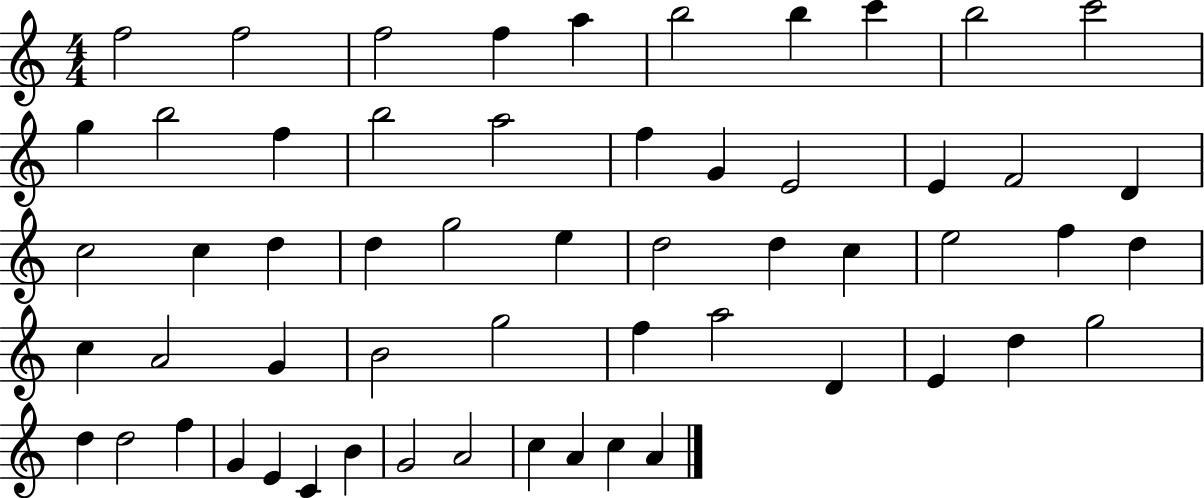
{
  \clef treble
  \numericTimeSignature
  \time 4/4
  \key c \major
  f''2 f''2 | f''2 f''4 a''4 | b''2 b''4 c'''4 | b''2 c'''2 | \break g''4 b''2 f''4 | b''2 a''2 | f''4 g'4 e'2 | e'4 f'2 d'4 | \break c''2 c''4 d''4 | d''4 g''2 e''4 | d''2 d''4 c''4 | e''2 f''4 d''4 | \break c''4 a'2 g'4 | b'2 g''2 | f''4 a''2 d'4 | e'4 d''4 g''2 | \break d''4 d''2 f''4 | g'4 e'4 c'4 b'4 | g'2 a'2 | c''4 a'4 c''4 a'4 | \break \bar "|."
}